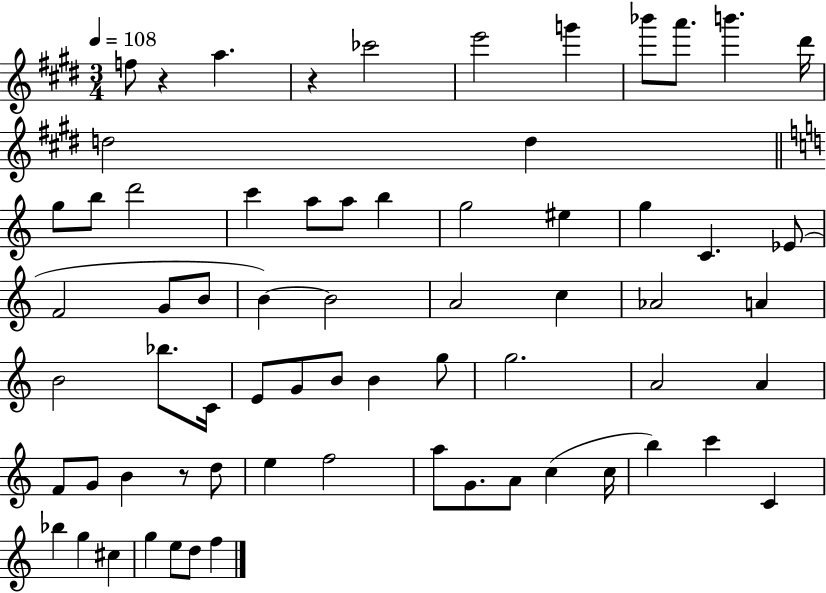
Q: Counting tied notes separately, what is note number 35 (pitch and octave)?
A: C4